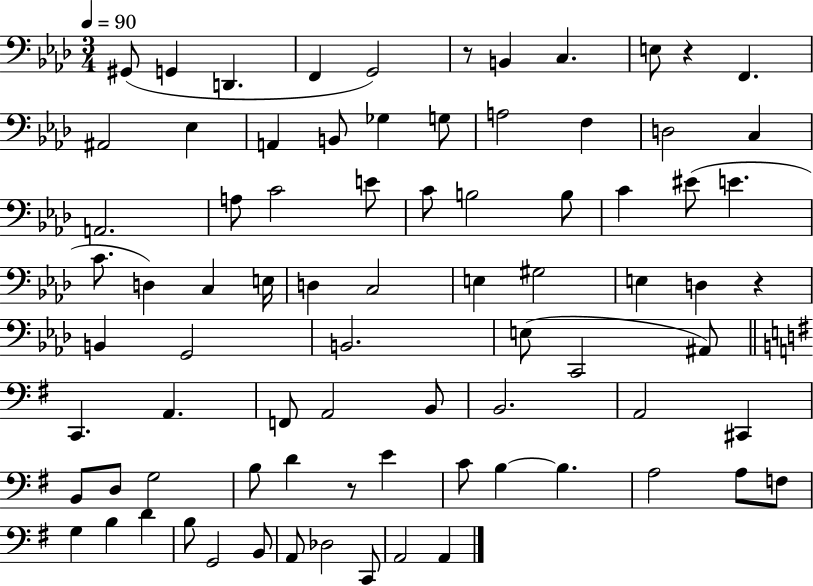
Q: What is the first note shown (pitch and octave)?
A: G#2